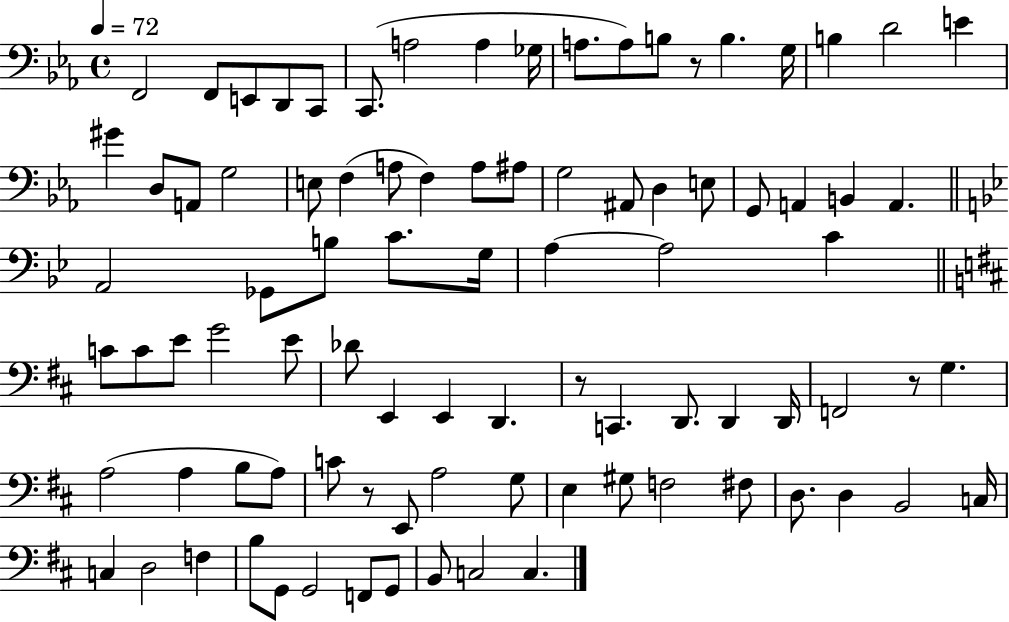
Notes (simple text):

F2/h F2/e E2/e D2/e C2/e C2/e. A3/h A3/q Gb3/s A3/e. A3/e B3/e R/e B3/q. G3/s B3/q D4/h E4/q G#4/q D3/e A2/e G3/h E3/e F3/q A3/e F3/q A3/e A#3/e G3/h A#2/e D3/q E3/e G2/e A2/q B2/q A2/q. A2/h Gb2/e B3/e C4/e. G3/s A3/q A3/h C4/q C4/e C4/e E4/e G4/h E4/e Db4/e E2/q E2/q D2/q. R/e C2/q. D2/e. D2/q D2/s F2/h R/e G3/q. A3/h A3/q B3/e A3/e C4/e R/e E2/e A3/h G3/e E3/q G#3/e F3/h F#3/e D3/e. D3/q B2/h C3/s C3/q D3/h F3/q B3/e G2/e G2/h F2/e G2/e B2/e C3/h C3/q.